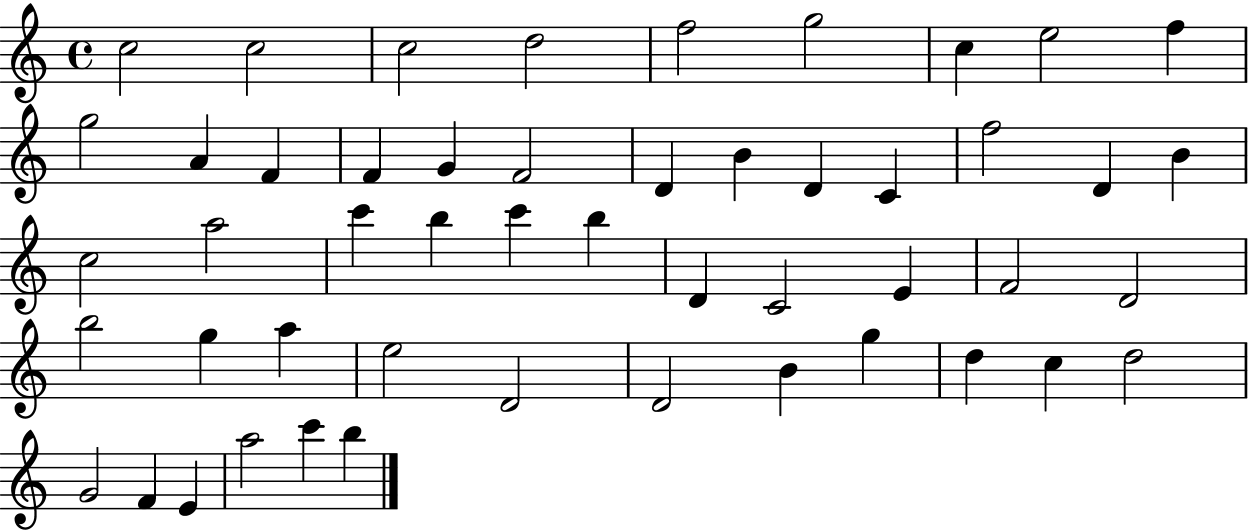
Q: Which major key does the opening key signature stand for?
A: C major